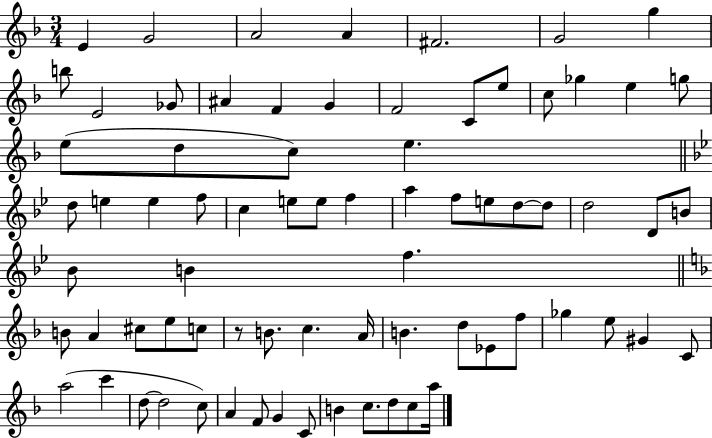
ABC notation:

X:1
T:
M:3/4
L:1/8
K:F
E2 G4 | A4 A2 | ^F6 | G4 g2 |
=b E4 _G | ^A2 F2 G2 | F4 C e | c _g2 e2 =g |
(e d c) e3 ||
K:Bb
d =e2 =e2 f | c2 =e =e f2 | a2 f =e d- d | d4 D =B |
B =B2 f3 ||
K:Dm
=B A2 ^c e =c | z =B3/2 c3 A/2 | =B3 d _E f | _g2 e ^G2 C |
(a4 c'2 | d- d4 c) | A2 F G2 C | =B2 c3/2 d c a/2 |]